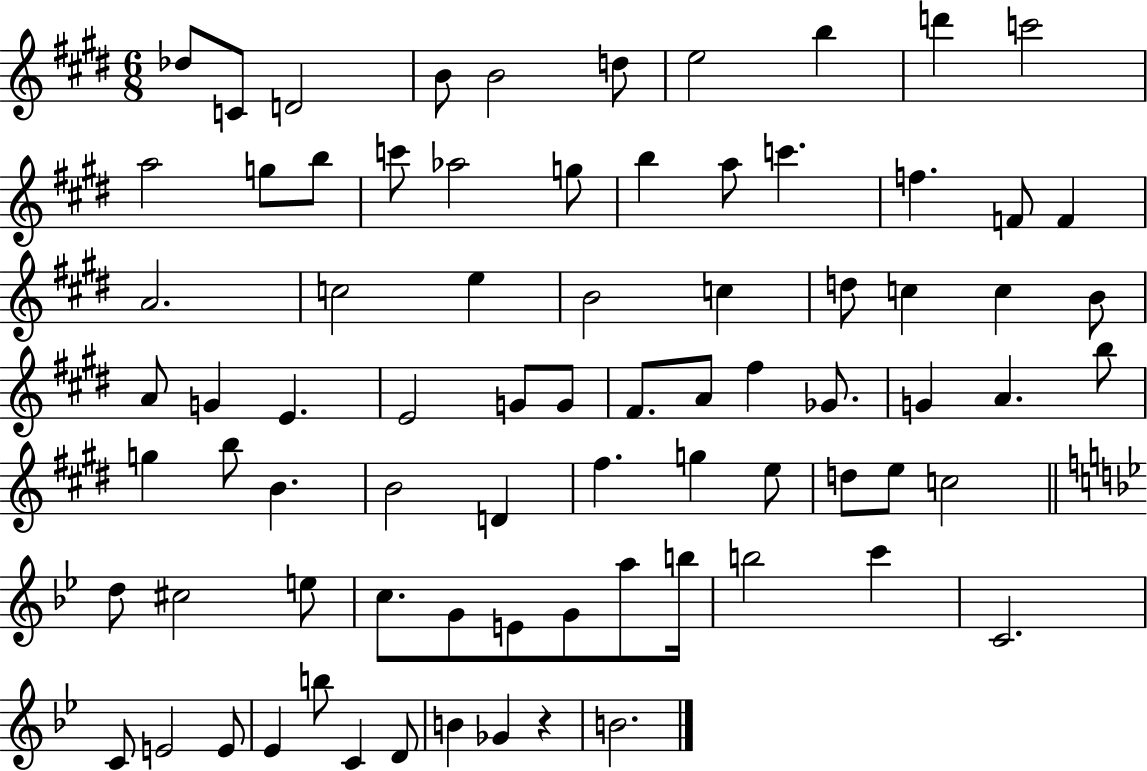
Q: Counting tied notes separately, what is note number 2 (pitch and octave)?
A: C4